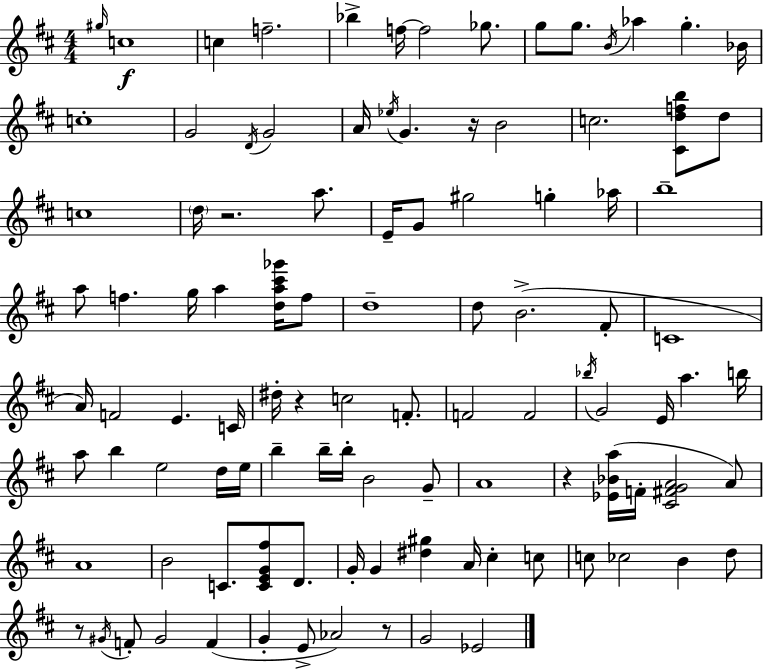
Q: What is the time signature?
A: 4/4